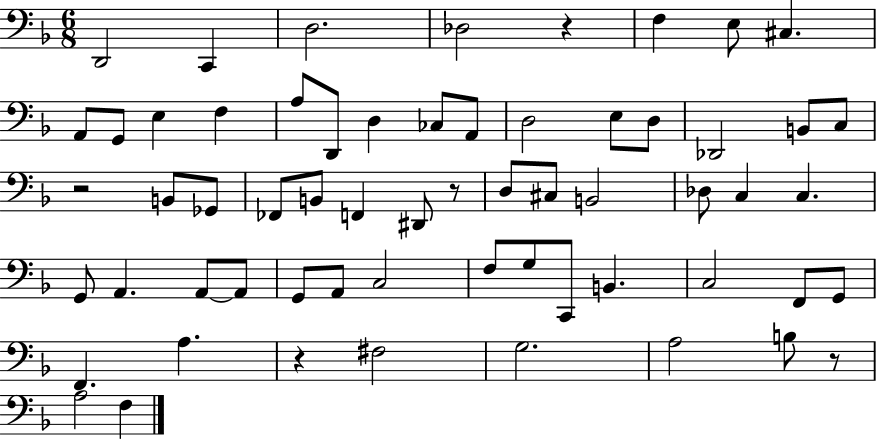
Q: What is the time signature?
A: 6/8